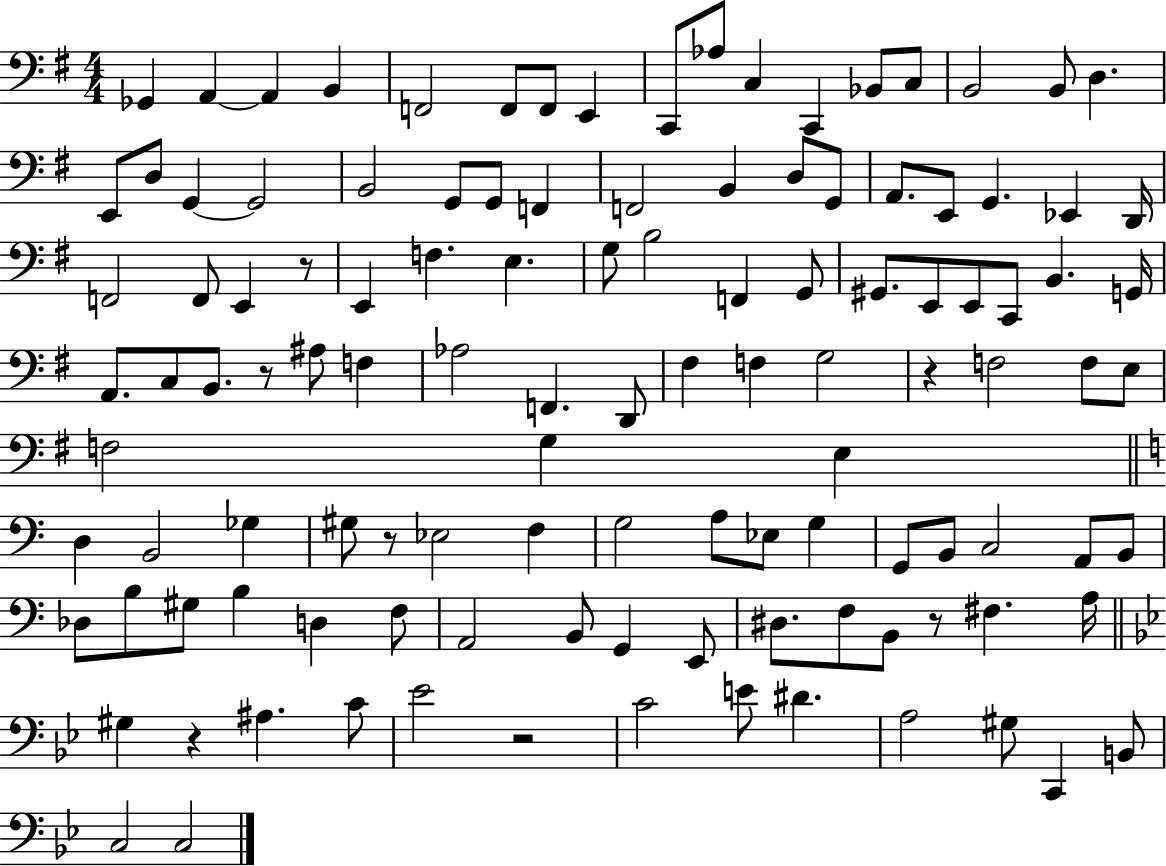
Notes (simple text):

Gb2/q A2/q A2/q B2/q F2/h F2/e F2/e E2/q C2/e Ab3/e C3/q C2/q Bb2/e C3/e B2/h B2/e D3/q. E2/e D3/e G2/q G2/h B2/h G2/e G2/e F2/q F2/h B2/q D3/e G2/e A2/e. E2/e G2/q. Eb2/q D2/s F2/h F2/e E2/q R/e E2/q F3/q. E3/q. G3/e B3/h F2/q G2/e G#2/e. E2/e E2/e C2/e B2/q. G2/s A2/e. C3/e B2/e. R/e A#3/e F3/q Ab3/h F2/q. D2/e F#3/q F3/q G3/h R/q F3/h F3/e E3/e F3/h G3/q E3/q D3/q B2/h Gb3/q G#3/e R/e Eb3/h F3/q G3/h A3/e Eb3/e G3/q G2/e B2/e C3/h A2/e B2/e Db3/e B3/e G#3/e B3/q D3/q F3/e A2/h B2/e G2/q E2/e D#3/e. F3/e B2/e R/e F#3/q. A3/s G#3/q R/q A#3/q. C4/e Eb4/h R/h C4/h E4/e D#4/q. A3/h G#3/e C2/q B2/e C3/h C3/h